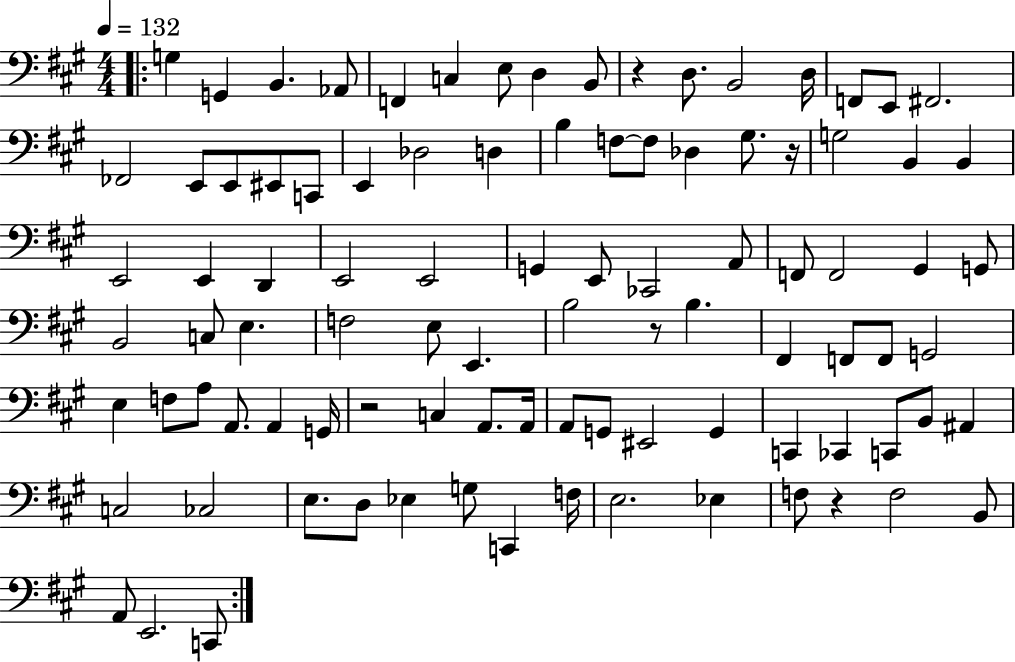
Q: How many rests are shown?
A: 5